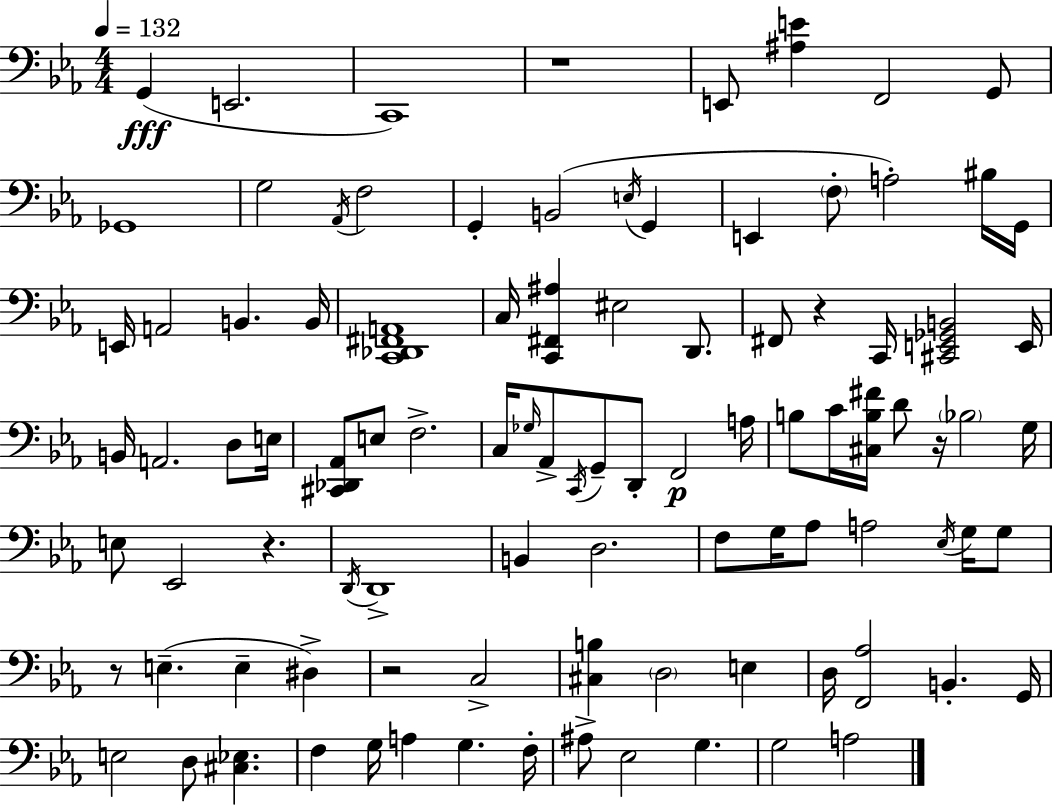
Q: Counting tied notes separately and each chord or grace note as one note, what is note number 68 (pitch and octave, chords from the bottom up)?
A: E3